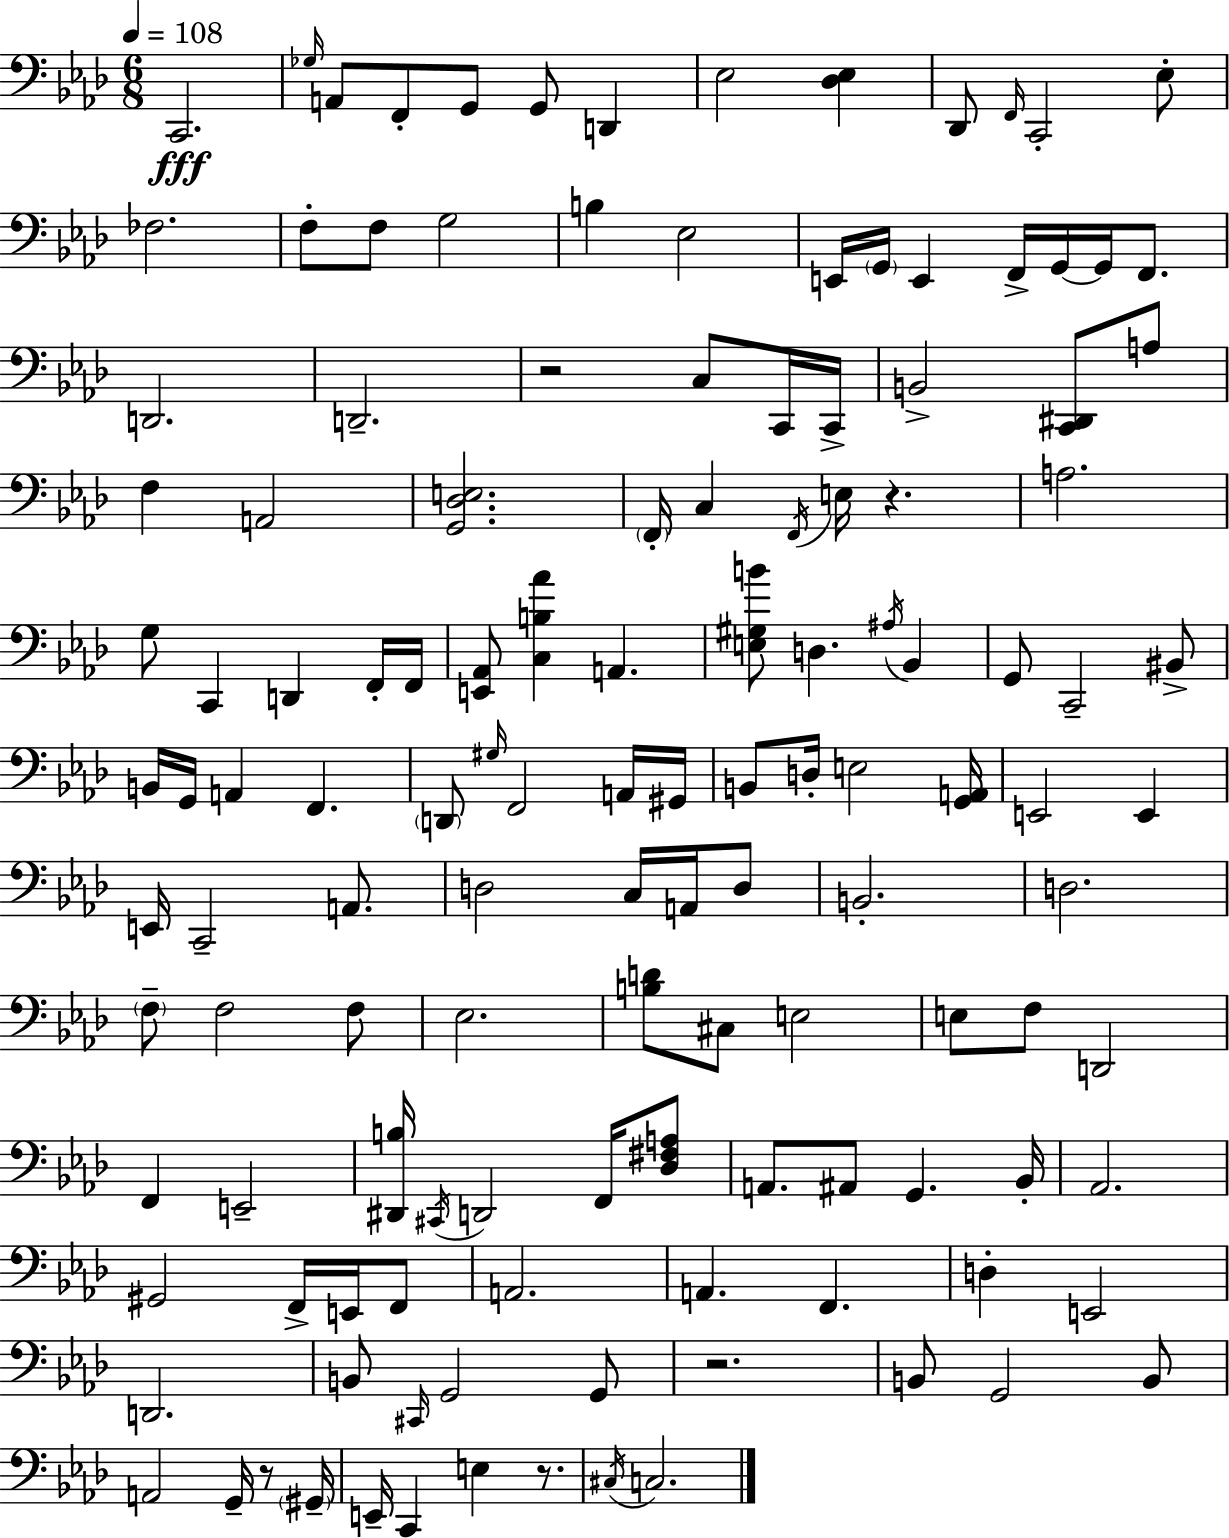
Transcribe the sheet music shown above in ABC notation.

X:1
T:
M:6/8
L:1/8
Q:1/4=108
K:Ab clef=bass
!fff!C,,6 | {_G,/2} =A,, .F,, =G,, =G,, =D,,2 | E,4 [D,E,]2 | D,, {F,,/2} .C,,4 .E, |
_F,6 | .F, F, G,4 | =B,2 E,4 | =E,,/2 G,,/2 =E,,2 !accent!F,,/2 G,,/2- G,,/2 F,,3/2 |
=D,,6 | !tenuto!=D,,6 | z4 C, C,,/2 !accent!C,,/2 | !accent!=B,,4 [C,,^D,,] =A, |
F,2 =A,,4 | [G,,D,=E,]6 | .F,,/2 C,2 {/F,,/2} =E,/2 z3 | =A,6 |
G, C,,2 =D,,2 .F,,/2 F,,/2 | [=E,,A,,] [C,=B,A]2 =A,,3 | [=E,^G,=B] =D,3 {/^A,/2} _B,,2 | G,, !tenuto!C,,4 !accent!^B,, |
=B,,/2 G,,/2 =A,,2 F,,3 | =D,, {^G,/2} F,,4 =A,,/2 ^G,,/2 | =B,, .=D,/2 =E,4 [G,,=A,,]/2 | =E,,4 =E,,2 |
=E,,/2 !tenuto!C,,4 =A,,3/2 | =D,4 C,/2 =A,,/2 =D, | .=B,,6 | =D,6 |
!tenuto!F, F,4 F, | E,6 | [=B,=D] ^C, =E,4 | =E, F, =D,,4 |
F,,2 !tenuto!=E,,4 | [^D,,=B,]/2 {/^C,,/2} =D,,4 F,,/2 [_D,^F,=A,] | =A,,3/2 ^A,, G,,3 .B,,/2 | A,,6 |
^G,,4 !accent!F,,/2 =E,,/2 F,, | =A,,6 | =A,,3 F,,3 | .=D,2 =E,,4 |
=D,,6 | =B,, {^C,,/2} G,,4 G,, | z6 | =B,, G,,4 =B,, |
=A,,4 !tenuto!G,,/2 z !tenuto!^G,,/2 | !tenuto!=E,,/2 C,,2 =E,2 z3/2 | {/^C,/2} =C,6 |]